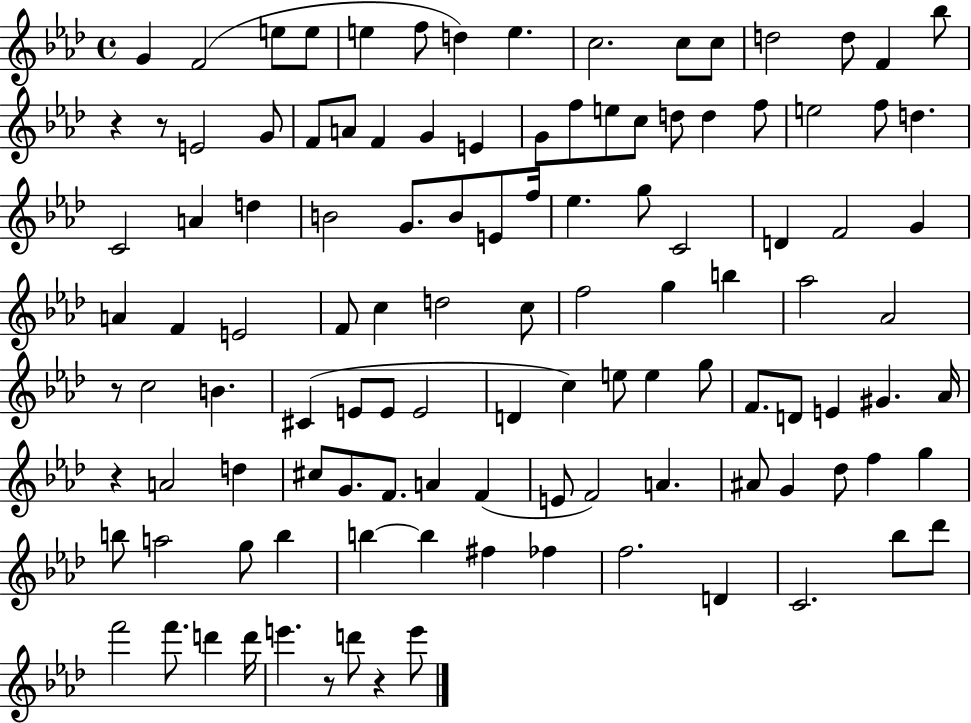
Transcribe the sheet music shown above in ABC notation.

X:1
T:
M:C
L:1/8
K:Ab
G2 (F4 =e =e | =e2 f =d2) =e3 | c6 c c | =d4 =d F2 b |
z2 z =E4 G | F =A F2 G2 =E2 | G f =e c =d =d2 f | =e4 f =d3 |
C4 =A2 =d2 | =B4 G3/2 =B =E f/2 | e3 g C4 | =D2 F4 G2 |
=A2 F2 =E4 | F c2 =d4 c | f4 g2 =b2 | a4 A4 |
z c4 =B3 | (^C2 =E =E =E4 | =D2 c2) =e =e2 g | F3/2 =D =E2 ^G3 A/2 |
z2 =A4 =d2 | ^c G3/2 F3/2 =A2 (F2 | =E F4) =A3 | ^A G2 d f2 g2 |
=b =a4 g =b2 | =b2- =b2 ^f2 _f2 | f6 =D2 | C6 b d' |
f'4 f'3/2 =d'2 =d'/2 | =e'3 z =d' z2 =e' |]